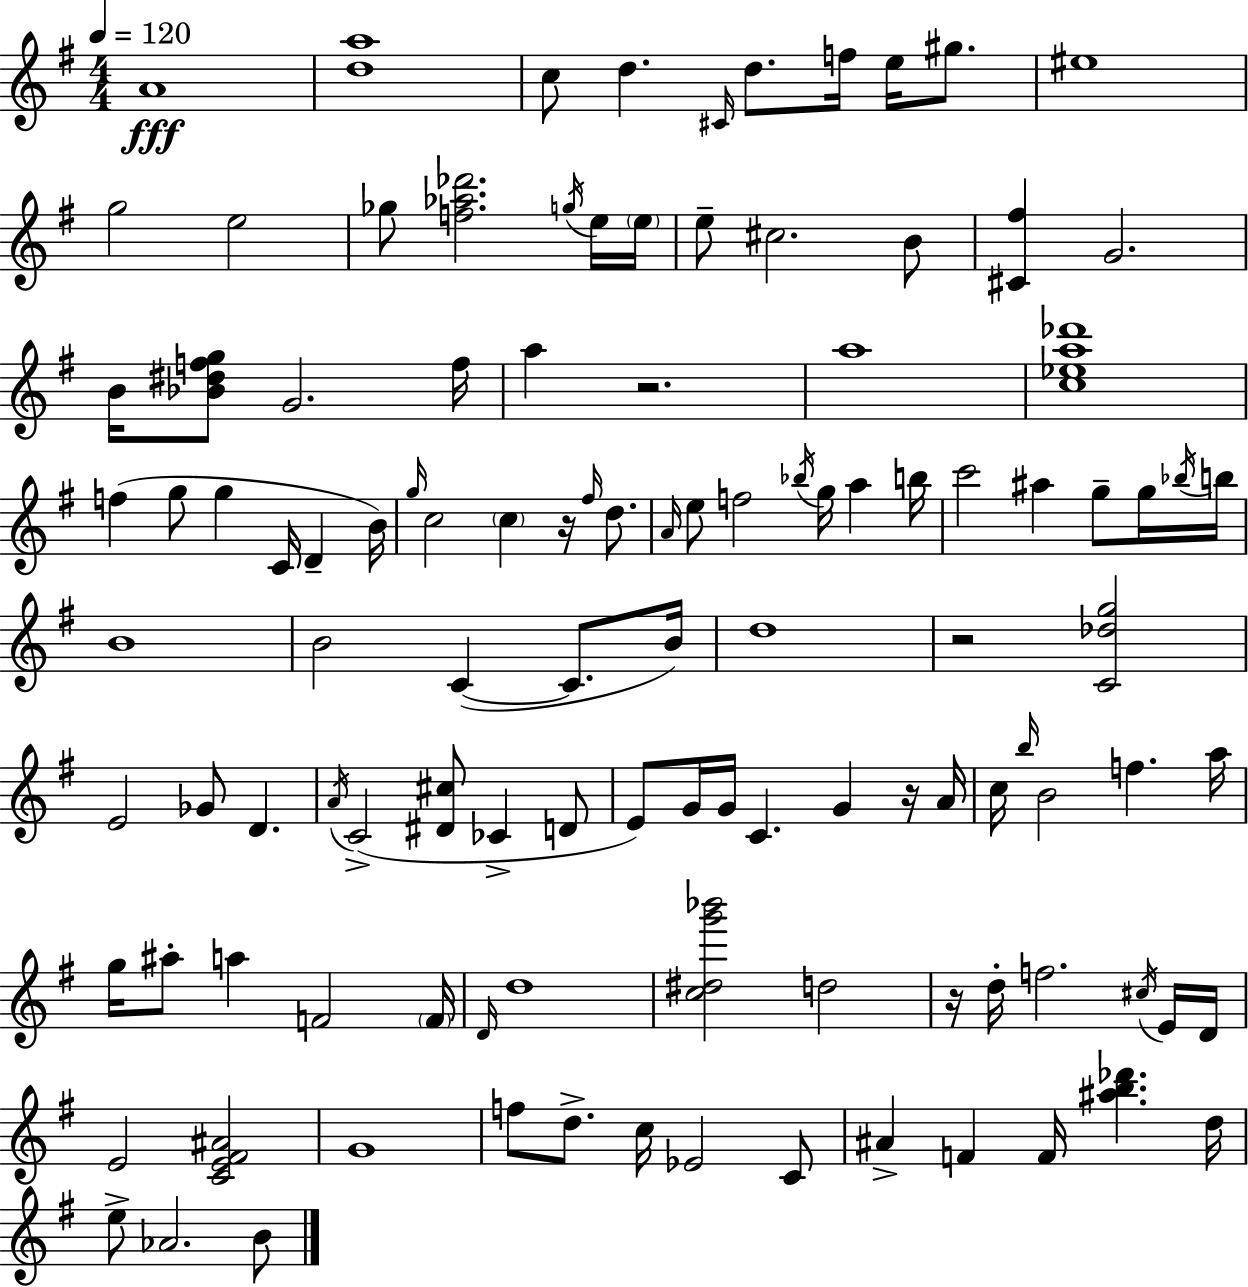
{
  \clef treble
  \numericTimeSignature
  \time 4/4
  \key g \major
  \tempo 4 = 120
  a'1\fff | <d'' a''>1 | c''8 d''4. \grace { cis'16 } d''8. f''16 e''16 gis''8. | eis''1 | \break g''2 e''2 | ges''8 <f'' aes'' des'''>2. \acciaccatura { g''16 } e''16 \parenthesize e''16 | e''8-- cis''2. b'8 | <cis' fis''>4 g'2. | \break b'16 <bes' dis'' f'' g''>8 g'2. f''16 | a''4 r2. | a''1 | <c'' ees'' a'' des'''>1 | \break f''4( g''8 g''4 c'16 d'4-- b'16) | \grace { g''16 } c''2 \parenthesize c''4 r16 \grace { fis''16 } d''8. | \grace { a'16 } e''8 f''2 \acciaccatura { bes''16 } g''16 a''4 b''16 | c'''2 ais''4 g''8-- g''16 \acciaccatura { bes''16 } b''16 | \break b'1 | b'2 c'4~( c'8. b'16) | d''1 | r2 <c' des'' g''>2 | \break e'2 ges'8 d'4. | \acciaccatura { a'16 }( c'2-> <dis' cis''>8 ces'4-> d'8 | e'8) g'16 g'16 c'4. g'4 r16 a'16 | c''16 \grace { b''16 } b'2 f''4. a''16 | \break g''16 ais''8-. a''4 f'2 \parenthesize f'16 | \grace { d'16 } d''1 | <c'' dis'' g''' bes'''>2 d''2 | r16 d''16-. f''2. \acciaccatura { cis''16 } e'16 d'16 | \break e'2 <c' e' fis' ais'>2 | g'1 | f''8 d''8.-> c''16 ees'2 c'8 | ais'4-> f'4 f'16 <ais'' b'' des'''>4. d''16 | \break e''8-> aes'2. b'8 | \bar "|."
}